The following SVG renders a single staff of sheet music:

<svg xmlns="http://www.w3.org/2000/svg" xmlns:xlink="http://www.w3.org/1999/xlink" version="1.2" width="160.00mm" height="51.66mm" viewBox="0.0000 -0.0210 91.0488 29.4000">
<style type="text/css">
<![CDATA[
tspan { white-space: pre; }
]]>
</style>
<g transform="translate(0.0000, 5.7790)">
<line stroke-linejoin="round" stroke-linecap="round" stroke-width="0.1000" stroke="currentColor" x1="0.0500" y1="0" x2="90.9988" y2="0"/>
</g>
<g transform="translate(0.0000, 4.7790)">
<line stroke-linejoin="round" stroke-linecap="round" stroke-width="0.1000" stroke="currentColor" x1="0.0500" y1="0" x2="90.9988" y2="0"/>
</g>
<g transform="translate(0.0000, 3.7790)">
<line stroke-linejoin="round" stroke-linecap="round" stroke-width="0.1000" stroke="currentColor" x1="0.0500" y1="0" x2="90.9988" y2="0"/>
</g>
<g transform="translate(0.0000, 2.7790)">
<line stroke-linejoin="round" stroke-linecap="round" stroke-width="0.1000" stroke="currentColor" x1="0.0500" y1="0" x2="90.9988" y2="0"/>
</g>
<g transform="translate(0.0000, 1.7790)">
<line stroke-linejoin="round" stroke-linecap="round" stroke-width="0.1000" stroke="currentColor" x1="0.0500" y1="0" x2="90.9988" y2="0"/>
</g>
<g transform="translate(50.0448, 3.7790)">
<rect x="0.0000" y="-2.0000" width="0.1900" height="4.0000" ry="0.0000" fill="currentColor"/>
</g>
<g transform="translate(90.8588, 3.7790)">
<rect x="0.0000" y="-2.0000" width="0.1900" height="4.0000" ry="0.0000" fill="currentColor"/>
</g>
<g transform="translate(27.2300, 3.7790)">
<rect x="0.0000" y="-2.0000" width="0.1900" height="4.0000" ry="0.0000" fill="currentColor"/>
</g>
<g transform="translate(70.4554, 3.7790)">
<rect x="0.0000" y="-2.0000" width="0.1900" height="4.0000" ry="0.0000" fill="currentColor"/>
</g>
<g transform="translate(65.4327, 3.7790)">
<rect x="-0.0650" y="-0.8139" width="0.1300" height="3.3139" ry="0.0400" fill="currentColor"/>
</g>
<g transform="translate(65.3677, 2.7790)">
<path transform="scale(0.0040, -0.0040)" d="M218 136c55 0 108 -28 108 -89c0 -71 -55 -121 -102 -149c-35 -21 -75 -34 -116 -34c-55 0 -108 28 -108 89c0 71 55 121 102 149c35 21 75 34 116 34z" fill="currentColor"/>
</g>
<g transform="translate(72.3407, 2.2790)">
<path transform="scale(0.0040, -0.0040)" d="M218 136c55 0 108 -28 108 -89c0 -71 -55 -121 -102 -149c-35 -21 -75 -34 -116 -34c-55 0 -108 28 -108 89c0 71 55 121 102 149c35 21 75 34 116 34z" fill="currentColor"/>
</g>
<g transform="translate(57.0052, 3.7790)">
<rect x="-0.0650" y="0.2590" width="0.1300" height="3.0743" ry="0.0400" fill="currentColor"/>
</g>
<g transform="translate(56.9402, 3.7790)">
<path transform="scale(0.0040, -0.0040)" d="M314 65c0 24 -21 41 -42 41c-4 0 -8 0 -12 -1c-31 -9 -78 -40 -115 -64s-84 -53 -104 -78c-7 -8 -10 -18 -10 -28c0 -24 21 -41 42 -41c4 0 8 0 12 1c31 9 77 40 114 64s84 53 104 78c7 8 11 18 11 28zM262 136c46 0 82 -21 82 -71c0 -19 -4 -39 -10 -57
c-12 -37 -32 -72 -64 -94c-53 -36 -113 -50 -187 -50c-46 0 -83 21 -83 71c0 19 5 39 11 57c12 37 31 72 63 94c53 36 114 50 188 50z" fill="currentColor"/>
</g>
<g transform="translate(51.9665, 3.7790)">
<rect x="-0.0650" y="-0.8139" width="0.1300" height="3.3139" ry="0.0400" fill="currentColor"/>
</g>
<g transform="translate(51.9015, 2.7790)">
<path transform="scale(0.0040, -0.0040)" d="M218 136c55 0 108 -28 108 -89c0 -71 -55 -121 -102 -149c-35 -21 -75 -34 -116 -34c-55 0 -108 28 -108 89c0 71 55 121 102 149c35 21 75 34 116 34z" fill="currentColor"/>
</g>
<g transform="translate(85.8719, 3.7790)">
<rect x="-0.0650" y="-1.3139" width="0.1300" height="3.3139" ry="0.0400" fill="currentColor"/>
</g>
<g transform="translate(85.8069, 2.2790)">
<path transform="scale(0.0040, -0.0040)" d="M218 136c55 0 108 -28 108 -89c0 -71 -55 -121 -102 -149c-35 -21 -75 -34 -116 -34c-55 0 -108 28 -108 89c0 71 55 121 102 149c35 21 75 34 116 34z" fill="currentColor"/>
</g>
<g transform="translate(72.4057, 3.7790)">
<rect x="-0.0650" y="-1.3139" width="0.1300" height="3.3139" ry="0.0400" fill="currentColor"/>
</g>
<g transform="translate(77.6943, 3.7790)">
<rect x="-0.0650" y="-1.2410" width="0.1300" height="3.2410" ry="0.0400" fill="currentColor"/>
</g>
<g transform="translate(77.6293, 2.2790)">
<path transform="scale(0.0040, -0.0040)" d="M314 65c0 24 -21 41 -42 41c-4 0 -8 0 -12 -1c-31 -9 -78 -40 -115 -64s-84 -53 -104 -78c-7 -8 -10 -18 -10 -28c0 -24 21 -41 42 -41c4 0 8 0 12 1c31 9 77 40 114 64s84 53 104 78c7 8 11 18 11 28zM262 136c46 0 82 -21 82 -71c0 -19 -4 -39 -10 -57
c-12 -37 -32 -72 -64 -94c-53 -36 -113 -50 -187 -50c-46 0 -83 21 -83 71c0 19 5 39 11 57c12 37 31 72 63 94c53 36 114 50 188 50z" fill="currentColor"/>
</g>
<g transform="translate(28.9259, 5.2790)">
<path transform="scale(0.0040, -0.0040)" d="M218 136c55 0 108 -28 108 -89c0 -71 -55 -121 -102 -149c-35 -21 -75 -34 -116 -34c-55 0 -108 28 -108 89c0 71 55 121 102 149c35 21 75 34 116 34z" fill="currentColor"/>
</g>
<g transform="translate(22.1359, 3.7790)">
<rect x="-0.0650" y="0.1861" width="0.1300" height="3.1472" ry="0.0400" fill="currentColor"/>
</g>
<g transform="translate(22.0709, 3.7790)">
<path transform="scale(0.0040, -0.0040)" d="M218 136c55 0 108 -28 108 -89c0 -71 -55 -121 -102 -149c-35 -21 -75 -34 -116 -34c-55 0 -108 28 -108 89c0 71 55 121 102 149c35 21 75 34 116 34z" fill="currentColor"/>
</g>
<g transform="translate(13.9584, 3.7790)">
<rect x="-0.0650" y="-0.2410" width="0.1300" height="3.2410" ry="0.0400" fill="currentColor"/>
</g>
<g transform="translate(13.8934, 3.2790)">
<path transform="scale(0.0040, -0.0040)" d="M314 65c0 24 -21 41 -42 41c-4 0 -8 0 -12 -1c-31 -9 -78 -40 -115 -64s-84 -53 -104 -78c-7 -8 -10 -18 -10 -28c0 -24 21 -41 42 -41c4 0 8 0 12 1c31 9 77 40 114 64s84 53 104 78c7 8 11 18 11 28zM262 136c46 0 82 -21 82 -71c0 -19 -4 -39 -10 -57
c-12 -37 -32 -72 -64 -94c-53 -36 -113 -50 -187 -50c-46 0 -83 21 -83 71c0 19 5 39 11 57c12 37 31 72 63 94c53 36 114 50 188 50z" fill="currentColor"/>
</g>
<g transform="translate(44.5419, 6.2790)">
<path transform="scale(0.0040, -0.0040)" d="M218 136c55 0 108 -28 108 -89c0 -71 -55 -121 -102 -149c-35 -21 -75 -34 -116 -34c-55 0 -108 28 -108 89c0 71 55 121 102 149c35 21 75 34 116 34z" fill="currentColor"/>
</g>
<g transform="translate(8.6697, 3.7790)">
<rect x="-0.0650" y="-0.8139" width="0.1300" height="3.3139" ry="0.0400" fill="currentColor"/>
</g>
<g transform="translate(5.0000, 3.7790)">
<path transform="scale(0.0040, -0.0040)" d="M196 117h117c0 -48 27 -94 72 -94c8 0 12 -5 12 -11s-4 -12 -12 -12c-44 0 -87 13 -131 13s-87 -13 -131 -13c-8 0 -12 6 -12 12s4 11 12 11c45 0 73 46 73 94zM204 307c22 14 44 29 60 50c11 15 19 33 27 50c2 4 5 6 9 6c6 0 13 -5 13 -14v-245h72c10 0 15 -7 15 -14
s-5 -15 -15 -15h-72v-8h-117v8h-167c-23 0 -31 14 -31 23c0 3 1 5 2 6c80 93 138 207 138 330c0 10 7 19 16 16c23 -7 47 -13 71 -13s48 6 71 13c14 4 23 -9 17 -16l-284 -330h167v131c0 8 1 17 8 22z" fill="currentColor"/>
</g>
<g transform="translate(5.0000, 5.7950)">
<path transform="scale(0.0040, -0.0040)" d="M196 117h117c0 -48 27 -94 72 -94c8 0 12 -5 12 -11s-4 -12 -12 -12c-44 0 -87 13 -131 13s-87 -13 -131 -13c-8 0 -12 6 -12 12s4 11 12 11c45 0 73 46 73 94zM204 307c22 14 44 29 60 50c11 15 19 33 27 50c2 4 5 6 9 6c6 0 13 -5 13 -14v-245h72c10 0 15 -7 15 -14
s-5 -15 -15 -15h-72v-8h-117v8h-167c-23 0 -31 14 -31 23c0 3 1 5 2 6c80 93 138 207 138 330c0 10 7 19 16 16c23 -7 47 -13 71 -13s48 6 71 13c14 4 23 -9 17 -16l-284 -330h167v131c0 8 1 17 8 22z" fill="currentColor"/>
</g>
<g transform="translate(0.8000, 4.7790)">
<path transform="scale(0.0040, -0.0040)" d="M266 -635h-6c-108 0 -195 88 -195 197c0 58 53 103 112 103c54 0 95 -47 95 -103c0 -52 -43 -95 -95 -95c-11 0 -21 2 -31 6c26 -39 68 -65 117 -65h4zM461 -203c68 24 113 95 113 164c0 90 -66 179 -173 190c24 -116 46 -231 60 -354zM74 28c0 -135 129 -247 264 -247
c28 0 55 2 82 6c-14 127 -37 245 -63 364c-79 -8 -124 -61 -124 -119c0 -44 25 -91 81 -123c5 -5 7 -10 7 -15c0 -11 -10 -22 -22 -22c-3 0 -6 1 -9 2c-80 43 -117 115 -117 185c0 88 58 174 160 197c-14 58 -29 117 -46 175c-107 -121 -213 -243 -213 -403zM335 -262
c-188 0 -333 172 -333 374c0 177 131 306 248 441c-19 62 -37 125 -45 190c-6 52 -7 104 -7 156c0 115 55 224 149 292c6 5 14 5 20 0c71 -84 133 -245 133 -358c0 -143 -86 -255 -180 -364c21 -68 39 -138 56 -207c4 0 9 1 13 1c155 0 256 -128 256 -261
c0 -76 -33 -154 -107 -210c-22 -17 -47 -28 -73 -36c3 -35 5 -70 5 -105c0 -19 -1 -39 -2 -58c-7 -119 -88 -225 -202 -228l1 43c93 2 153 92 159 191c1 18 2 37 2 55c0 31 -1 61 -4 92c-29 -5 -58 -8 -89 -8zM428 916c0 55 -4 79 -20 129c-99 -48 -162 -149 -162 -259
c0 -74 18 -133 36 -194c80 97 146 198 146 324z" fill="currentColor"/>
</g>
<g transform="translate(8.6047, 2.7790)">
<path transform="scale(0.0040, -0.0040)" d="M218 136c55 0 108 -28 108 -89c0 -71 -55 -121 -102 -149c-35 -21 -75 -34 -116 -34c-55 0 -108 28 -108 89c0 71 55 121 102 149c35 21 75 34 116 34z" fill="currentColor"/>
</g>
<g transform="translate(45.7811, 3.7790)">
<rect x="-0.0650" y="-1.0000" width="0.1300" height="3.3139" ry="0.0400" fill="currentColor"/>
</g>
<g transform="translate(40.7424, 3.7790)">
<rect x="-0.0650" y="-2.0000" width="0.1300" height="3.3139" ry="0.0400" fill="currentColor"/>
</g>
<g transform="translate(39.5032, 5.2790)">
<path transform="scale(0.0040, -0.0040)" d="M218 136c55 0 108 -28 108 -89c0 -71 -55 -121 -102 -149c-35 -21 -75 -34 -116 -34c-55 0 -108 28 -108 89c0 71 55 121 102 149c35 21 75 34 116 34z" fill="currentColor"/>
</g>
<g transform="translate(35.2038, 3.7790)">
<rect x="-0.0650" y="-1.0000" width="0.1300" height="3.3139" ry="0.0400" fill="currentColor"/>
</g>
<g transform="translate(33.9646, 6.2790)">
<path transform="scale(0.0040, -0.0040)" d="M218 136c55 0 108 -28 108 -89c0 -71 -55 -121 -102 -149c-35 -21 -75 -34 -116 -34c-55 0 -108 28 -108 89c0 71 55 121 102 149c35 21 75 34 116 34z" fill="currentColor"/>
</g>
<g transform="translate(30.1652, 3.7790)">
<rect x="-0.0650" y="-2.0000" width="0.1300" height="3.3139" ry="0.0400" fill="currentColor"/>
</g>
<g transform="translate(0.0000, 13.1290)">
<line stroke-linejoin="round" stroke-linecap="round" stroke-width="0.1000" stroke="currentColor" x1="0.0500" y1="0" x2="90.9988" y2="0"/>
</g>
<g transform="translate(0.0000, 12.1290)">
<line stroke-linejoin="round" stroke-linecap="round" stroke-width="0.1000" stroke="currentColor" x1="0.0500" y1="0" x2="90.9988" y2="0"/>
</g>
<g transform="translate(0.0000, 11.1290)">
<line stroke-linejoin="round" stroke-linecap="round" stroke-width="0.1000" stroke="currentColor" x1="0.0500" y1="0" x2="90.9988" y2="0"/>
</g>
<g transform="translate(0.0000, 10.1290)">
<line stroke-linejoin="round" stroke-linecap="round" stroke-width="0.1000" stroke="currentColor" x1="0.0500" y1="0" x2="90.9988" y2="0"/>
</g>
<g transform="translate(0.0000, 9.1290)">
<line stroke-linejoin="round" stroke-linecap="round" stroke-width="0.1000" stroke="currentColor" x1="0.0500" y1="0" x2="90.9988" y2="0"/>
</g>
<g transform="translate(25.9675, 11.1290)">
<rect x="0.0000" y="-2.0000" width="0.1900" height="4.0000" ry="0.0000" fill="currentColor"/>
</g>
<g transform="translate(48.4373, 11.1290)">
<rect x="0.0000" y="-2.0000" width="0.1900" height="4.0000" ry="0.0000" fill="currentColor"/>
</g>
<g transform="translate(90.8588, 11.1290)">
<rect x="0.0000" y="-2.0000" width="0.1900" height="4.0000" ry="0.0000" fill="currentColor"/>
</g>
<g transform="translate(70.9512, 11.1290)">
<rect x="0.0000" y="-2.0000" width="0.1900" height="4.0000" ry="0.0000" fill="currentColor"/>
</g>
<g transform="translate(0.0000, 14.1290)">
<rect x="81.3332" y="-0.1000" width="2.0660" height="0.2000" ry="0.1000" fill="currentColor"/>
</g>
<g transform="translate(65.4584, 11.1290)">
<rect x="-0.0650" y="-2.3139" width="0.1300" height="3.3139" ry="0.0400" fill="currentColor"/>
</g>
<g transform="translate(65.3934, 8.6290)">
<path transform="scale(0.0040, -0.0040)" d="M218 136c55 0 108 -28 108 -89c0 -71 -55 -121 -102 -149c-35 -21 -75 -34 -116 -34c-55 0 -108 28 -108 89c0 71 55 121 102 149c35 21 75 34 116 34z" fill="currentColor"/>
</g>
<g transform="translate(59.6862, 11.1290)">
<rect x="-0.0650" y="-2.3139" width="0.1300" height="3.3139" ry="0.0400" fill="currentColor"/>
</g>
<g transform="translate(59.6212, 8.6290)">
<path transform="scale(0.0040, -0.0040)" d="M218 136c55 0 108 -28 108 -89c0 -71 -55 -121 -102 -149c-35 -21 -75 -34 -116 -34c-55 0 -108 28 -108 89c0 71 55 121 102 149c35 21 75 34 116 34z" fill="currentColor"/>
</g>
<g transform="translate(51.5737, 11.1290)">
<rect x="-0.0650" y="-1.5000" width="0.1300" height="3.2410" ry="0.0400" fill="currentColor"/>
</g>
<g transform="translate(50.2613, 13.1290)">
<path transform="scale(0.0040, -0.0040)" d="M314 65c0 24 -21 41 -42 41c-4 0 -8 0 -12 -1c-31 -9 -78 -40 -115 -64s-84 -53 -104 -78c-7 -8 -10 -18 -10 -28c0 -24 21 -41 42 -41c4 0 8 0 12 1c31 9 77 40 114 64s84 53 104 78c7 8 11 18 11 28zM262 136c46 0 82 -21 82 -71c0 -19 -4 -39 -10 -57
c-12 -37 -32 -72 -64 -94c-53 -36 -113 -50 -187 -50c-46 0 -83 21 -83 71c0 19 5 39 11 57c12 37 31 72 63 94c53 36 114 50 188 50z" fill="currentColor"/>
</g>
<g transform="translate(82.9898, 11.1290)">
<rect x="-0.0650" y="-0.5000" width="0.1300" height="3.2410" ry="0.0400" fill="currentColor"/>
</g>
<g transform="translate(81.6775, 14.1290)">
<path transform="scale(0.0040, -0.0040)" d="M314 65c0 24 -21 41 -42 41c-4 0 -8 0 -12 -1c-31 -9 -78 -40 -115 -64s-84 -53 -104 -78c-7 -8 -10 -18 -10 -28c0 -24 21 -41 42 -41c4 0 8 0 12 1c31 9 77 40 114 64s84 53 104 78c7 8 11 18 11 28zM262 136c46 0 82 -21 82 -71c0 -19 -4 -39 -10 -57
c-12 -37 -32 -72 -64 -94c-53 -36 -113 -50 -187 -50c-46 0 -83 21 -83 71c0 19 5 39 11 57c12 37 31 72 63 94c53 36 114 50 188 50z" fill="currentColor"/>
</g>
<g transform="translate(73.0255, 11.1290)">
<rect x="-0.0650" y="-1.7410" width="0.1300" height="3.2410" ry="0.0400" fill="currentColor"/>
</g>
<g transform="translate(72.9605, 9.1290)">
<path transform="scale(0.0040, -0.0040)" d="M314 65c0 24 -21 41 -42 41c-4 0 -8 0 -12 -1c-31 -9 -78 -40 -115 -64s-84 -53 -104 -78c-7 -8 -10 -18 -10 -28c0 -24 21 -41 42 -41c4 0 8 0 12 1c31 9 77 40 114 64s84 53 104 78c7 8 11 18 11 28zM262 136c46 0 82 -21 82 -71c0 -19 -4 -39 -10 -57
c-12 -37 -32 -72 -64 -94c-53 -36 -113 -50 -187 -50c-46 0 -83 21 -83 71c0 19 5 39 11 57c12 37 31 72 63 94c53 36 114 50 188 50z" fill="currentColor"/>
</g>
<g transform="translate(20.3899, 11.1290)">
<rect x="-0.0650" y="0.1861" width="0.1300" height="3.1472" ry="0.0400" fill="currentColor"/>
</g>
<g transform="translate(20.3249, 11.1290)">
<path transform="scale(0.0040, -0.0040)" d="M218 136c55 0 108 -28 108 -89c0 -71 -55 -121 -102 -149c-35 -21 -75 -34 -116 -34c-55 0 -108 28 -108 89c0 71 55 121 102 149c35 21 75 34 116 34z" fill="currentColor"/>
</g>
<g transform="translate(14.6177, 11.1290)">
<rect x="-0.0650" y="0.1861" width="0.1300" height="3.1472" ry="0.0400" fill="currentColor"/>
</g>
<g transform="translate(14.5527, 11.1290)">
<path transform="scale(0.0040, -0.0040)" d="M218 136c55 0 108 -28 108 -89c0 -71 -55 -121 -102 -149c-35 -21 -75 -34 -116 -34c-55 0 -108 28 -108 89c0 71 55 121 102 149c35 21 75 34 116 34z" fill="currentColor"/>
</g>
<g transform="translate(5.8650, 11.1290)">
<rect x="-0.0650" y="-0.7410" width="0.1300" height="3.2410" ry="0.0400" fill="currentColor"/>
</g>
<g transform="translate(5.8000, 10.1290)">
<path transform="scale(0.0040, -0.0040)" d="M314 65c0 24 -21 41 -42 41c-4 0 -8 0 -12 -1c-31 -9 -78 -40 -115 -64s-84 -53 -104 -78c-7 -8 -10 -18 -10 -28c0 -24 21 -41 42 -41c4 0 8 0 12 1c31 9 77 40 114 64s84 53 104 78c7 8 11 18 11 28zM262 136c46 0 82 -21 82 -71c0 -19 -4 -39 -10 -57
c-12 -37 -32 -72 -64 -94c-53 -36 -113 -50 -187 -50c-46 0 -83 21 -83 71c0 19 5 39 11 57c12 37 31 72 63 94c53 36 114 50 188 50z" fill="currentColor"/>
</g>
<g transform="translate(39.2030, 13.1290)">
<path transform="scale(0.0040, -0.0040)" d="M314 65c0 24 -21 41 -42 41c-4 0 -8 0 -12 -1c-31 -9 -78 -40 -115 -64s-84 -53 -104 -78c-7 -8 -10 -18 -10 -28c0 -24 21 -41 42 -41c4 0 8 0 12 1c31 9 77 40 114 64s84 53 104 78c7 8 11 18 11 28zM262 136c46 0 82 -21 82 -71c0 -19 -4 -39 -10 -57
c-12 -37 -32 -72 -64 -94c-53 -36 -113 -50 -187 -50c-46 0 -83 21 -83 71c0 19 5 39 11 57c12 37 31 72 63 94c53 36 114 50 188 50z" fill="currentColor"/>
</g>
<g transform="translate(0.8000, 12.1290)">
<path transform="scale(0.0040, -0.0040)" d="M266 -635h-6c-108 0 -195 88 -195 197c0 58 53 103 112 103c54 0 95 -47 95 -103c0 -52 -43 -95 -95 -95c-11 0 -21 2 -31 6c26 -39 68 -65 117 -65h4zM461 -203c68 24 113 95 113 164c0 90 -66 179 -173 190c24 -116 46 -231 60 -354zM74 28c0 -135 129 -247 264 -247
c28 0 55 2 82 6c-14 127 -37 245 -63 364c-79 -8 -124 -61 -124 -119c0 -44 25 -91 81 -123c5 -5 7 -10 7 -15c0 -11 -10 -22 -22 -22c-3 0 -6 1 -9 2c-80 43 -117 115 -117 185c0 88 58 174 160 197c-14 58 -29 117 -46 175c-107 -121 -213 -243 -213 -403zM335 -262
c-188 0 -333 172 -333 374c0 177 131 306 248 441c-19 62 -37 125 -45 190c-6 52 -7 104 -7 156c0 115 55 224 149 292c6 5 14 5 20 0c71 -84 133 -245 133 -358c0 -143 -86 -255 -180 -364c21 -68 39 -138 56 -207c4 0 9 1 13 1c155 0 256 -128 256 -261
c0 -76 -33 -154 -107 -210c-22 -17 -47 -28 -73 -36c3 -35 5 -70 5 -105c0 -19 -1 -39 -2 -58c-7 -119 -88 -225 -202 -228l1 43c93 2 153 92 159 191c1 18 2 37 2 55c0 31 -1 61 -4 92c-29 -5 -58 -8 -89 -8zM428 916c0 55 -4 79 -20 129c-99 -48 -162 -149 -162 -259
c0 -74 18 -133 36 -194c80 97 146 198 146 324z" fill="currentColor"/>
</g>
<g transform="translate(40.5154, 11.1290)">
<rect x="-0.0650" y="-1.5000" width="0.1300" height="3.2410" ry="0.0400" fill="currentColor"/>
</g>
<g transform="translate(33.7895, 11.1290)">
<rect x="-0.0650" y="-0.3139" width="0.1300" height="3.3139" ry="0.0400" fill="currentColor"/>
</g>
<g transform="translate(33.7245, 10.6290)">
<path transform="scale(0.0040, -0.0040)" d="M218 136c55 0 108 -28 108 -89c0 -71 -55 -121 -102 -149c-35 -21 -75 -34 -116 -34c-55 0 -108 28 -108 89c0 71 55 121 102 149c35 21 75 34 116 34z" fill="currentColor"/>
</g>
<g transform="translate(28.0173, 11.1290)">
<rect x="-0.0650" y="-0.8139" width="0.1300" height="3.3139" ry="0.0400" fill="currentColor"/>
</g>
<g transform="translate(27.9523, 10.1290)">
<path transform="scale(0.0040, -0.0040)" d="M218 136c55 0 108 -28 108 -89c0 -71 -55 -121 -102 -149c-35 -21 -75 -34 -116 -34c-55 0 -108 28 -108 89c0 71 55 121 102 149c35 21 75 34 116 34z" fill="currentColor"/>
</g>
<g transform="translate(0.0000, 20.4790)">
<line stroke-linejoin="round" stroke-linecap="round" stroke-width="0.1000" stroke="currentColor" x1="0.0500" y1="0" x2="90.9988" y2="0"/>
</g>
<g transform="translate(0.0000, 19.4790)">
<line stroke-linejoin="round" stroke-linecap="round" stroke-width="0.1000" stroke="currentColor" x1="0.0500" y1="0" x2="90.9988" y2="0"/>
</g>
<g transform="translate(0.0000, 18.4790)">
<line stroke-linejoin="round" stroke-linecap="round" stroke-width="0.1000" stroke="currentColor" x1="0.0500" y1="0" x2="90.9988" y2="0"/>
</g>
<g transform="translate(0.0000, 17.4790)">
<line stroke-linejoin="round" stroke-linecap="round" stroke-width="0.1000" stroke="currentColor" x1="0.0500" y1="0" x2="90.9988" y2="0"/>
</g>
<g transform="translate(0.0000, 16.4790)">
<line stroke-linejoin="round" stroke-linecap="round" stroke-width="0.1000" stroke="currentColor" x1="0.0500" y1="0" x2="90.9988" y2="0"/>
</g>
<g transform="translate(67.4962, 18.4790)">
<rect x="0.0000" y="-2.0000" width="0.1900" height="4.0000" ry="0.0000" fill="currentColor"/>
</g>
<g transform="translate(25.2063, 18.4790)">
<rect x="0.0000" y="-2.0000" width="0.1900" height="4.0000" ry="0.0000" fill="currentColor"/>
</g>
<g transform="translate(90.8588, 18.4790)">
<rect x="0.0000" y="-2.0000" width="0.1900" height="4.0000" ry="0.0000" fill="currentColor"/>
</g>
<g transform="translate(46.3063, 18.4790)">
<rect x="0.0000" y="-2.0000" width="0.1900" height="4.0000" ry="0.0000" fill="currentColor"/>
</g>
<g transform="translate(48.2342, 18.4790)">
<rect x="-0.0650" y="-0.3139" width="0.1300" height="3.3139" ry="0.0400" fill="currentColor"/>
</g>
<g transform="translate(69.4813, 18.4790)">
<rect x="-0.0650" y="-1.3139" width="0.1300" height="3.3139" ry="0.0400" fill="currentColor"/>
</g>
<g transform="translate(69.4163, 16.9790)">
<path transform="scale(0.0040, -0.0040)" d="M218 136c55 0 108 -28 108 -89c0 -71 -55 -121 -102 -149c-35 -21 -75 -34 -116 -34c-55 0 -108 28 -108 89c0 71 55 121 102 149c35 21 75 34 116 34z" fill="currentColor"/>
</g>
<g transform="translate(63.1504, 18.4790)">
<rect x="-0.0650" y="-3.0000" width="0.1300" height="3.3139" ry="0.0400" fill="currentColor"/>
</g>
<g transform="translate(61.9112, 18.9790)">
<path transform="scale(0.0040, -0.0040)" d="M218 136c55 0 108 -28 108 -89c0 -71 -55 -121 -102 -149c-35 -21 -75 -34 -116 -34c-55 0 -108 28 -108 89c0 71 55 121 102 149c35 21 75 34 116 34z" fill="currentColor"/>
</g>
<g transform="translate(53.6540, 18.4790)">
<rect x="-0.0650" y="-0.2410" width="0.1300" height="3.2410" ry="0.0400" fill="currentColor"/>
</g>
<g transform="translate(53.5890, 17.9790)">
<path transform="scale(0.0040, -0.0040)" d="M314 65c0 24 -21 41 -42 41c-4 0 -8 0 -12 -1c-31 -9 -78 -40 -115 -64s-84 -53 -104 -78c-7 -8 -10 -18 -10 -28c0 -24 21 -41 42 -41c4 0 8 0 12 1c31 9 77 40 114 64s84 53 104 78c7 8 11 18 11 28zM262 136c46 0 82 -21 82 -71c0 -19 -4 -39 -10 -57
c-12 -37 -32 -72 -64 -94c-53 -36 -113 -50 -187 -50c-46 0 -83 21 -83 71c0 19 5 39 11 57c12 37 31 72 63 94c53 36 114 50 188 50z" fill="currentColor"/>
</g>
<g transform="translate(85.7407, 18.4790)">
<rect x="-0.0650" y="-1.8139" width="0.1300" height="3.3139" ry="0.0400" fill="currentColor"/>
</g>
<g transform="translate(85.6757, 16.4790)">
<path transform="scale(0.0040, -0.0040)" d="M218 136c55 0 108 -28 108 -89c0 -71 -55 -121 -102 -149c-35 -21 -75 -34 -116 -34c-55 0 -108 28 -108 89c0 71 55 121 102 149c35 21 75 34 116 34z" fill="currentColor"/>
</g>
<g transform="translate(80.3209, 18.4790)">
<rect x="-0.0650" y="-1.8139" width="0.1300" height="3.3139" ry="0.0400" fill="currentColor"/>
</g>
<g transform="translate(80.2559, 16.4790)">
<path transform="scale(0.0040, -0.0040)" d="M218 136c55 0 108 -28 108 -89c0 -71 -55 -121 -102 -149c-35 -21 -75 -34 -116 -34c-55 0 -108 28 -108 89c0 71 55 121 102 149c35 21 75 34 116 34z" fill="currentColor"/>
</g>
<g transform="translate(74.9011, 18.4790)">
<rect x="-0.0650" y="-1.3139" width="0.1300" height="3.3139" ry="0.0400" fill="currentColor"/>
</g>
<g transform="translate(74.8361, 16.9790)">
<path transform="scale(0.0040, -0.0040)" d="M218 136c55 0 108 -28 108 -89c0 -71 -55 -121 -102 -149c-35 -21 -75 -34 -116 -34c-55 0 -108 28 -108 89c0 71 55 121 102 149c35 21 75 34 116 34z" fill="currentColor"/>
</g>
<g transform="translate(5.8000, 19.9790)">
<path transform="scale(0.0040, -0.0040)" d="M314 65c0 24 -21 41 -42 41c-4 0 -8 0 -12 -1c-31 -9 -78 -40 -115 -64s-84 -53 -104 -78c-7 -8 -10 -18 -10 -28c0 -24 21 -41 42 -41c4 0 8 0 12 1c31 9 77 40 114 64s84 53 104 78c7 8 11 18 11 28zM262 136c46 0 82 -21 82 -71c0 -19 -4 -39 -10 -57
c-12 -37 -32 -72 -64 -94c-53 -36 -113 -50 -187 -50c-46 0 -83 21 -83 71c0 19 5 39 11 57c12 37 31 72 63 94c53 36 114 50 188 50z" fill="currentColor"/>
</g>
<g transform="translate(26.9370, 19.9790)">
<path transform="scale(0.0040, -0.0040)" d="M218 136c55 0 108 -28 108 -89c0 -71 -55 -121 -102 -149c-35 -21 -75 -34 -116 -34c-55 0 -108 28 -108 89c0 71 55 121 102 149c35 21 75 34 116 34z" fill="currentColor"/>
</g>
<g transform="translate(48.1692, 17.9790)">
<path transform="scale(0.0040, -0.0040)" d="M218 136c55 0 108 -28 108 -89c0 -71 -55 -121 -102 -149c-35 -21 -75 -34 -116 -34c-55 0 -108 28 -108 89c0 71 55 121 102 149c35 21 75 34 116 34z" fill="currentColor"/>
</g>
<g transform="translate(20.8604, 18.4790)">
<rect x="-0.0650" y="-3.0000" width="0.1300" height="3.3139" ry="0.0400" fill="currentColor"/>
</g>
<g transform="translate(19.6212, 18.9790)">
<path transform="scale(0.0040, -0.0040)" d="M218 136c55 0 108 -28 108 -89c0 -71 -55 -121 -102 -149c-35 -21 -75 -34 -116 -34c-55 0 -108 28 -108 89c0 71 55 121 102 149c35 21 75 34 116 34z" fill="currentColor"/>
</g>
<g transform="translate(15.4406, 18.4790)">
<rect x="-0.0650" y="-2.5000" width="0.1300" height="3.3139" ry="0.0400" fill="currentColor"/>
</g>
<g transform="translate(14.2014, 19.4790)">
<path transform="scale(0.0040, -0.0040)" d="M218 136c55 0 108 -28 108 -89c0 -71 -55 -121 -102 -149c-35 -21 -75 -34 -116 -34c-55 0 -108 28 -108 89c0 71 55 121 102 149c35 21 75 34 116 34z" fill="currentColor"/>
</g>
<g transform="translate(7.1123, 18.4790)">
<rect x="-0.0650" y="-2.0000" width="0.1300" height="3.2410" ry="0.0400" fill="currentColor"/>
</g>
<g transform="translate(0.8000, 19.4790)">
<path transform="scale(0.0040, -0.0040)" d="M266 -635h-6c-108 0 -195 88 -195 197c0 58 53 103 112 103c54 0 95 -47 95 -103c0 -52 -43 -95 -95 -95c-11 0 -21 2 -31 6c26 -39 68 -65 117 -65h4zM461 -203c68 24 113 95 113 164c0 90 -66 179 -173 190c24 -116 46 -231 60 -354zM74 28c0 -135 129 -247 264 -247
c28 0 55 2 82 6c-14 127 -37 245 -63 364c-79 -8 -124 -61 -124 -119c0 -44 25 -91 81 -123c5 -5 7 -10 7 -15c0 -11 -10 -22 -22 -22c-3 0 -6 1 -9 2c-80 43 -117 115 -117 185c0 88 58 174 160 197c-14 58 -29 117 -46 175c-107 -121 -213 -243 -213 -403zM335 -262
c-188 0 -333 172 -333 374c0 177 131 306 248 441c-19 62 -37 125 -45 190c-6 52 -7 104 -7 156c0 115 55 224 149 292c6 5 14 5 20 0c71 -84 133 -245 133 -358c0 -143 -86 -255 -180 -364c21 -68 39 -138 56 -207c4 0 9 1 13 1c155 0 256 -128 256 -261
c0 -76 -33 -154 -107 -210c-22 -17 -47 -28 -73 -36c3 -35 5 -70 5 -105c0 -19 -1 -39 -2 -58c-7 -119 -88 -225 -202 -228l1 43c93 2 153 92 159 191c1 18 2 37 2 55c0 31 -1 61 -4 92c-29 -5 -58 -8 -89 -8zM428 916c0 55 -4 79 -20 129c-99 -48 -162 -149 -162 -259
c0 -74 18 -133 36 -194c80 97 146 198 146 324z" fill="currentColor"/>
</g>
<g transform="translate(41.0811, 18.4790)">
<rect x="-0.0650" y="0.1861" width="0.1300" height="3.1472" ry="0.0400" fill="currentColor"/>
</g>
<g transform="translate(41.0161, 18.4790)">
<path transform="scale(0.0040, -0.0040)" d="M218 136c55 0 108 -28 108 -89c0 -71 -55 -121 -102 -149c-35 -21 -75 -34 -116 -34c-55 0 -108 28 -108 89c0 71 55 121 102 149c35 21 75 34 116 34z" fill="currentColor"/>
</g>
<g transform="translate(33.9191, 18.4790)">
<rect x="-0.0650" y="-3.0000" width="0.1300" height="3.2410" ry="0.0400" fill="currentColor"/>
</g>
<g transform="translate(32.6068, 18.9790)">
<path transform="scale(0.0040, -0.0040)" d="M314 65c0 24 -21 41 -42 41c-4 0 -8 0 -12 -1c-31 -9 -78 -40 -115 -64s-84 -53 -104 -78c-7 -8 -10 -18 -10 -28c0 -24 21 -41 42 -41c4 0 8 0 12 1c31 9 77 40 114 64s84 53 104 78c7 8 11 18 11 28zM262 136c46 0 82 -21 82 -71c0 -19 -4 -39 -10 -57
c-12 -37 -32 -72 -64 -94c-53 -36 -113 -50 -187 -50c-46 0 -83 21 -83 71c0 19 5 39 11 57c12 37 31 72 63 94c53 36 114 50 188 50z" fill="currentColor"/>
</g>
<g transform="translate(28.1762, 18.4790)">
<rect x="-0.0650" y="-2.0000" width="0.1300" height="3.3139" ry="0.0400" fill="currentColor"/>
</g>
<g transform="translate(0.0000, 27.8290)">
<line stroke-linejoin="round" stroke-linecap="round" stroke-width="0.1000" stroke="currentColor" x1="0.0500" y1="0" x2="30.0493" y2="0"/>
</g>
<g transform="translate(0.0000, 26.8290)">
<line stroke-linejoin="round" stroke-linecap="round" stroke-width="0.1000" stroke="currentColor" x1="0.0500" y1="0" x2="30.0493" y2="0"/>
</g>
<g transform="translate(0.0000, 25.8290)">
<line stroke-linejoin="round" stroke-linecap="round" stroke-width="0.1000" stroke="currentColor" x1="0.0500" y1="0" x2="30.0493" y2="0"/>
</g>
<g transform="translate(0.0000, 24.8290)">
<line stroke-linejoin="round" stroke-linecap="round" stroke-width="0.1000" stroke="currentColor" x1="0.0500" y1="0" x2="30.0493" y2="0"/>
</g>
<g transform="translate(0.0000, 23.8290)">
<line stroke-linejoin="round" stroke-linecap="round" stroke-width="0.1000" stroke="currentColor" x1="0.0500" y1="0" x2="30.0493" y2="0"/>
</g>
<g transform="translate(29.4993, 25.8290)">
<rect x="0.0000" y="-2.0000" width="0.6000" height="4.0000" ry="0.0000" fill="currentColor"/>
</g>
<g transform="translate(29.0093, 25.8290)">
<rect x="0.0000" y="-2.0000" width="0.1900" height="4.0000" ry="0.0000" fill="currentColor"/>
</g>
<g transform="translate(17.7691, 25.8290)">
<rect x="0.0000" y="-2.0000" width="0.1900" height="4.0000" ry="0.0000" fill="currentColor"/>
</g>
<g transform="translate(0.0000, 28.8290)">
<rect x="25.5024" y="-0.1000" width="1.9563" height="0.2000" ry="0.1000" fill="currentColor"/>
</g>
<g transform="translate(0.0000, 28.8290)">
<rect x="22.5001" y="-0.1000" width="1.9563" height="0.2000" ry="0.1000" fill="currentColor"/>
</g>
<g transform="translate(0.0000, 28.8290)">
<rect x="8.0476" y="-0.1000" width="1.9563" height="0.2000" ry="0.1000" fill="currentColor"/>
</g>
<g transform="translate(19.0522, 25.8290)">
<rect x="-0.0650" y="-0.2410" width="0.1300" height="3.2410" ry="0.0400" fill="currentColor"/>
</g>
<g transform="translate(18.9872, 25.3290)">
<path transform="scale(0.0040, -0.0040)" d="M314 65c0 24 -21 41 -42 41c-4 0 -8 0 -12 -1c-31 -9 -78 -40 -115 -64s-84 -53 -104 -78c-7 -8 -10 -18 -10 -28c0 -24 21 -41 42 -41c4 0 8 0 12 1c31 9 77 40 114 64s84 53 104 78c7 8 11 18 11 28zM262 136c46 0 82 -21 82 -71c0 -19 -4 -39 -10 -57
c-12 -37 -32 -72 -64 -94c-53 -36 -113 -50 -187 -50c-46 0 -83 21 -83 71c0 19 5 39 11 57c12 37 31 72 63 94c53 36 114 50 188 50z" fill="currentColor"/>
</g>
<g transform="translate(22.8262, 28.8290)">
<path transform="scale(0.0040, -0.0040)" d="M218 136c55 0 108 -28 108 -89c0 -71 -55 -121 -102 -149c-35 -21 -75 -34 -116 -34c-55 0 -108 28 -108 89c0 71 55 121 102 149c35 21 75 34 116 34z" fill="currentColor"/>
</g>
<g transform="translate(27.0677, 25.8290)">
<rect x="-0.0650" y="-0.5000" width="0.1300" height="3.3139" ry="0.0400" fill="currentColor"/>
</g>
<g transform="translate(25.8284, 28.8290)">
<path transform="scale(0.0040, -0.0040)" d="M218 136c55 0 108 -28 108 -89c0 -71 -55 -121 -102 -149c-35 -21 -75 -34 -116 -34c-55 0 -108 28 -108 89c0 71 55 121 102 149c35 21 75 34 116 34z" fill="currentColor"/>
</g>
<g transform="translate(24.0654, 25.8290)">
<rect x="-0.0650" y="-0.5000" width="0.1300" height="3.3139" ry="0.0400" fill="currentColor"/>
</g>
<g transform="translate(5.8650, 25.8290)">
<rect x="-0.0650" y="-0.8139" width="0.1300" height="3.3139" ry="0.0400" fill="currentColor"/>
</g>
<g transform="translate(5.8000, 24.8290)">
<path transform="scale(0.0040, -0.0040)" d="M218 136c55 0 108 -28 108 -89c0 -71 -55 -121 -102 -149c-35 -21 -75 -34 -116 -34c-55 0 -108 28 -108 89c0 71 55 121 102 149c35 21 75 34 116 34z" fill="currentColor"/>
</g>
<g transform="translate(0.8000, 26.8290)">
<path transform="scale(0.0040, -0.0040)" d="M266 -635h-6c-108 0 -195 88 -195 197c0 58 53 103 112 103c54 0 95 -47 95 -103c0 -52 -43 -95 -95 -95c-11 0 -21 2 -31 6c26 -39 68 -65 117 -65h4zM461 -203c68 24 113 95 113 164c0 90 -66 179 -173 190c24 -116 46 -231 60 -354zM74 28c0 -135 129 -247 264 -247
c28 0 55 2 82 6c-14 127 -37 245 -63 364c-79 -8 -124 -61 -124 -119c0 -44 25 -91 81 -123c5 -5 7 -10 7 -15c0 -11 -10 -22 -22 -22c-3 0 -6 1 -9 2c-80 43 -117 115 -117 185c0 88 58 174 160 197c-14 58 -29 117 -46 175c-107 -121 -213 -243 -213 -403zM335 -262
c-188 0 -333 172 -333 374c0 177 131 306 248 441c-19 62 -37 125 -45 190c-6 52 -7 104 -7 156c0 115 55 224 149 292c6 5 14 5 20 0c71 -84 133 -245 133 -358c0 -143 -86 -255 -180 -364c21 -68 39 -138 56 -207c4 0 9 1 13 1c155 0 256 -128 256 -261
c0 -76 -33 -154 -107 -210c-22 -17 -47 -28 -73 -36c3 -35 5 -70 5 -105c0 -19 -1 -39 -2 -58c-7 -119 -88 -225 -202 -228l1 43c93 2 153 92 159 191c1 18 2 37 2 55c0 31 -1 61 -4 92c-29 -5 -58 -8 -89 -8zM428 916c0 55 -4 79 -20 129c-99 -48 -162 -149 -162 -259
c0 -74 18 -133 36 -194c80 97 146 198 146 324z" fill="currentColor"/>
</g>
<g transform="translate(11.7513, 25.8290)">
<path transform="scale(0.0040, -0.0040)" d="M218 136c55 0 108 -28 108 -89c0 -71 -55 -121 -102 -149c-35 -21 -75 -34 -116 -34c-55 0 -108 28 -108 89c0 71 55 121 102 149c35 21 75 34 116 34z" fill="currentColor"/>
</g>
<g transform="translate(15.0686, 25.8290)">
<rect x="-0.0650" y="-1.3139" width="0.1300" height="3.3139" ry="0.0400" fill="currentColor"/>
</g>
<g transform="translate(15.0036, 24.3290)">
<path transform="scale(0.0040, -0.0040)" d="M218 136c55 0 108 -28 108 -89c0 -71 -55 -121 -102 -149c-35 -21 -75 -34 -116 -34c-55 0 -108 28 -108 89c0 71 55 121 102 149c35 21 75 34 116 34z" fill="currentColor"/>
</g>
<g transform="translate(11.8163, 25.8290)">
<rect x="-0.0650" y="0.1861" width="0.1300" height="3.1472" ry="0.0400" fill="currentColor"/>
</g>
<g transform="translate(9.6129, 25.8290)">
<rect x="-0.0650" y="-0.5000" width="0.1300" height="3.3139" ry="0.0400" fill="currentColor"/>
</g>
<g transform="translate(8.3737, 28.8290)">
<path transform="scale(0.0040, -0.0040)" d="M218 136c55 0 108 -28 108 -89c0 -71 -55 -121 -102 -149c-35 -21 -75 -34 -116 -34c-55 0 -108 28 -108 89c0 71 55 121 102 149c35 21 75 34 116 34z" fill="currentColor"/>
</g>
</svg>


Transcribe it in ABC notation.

X:1
T:
M:4/4
L:1/8
K:C
d2 c4 B2 | F2 D2 F2 D2 | d2 B4 d2 | e2 e4 e2 |
d4 B2 B2 | d2 c2 E4 | E4 g2 g2 | f4 C4 |
F4 G2 A2 | F2 A4 B2 | c2 c4 A2 | e2 e2 f2 f2 |
d2 C2 B2 e2 | c4 C2 C2 |]